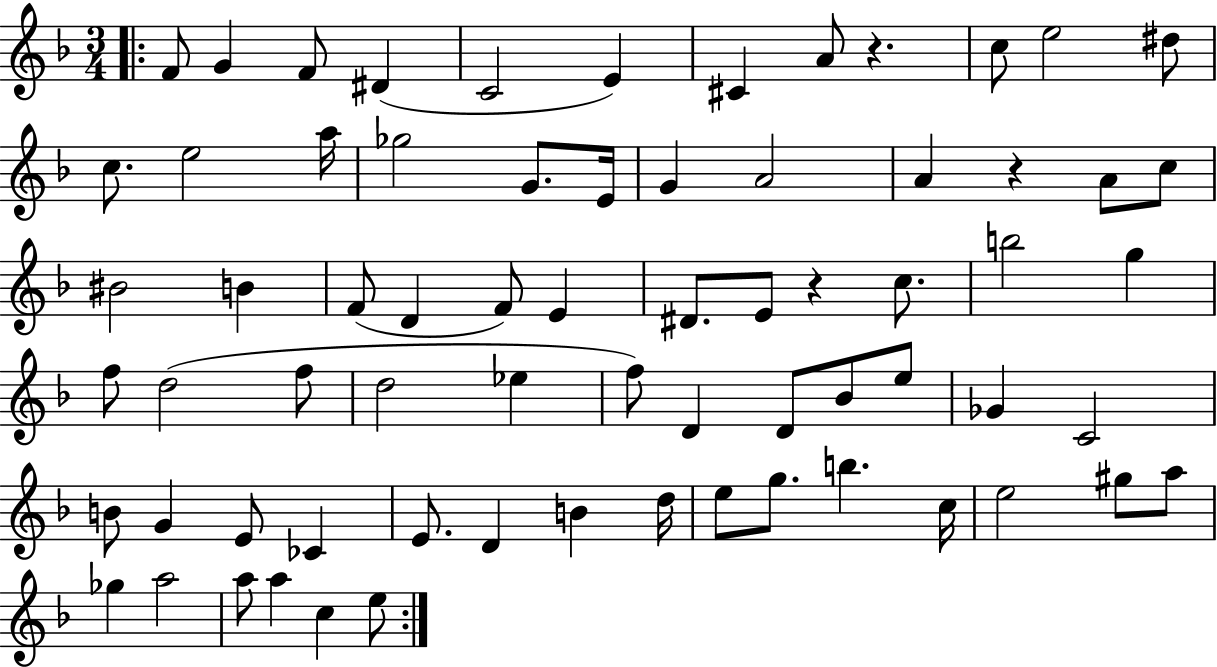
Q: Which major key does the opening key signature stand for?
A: F major